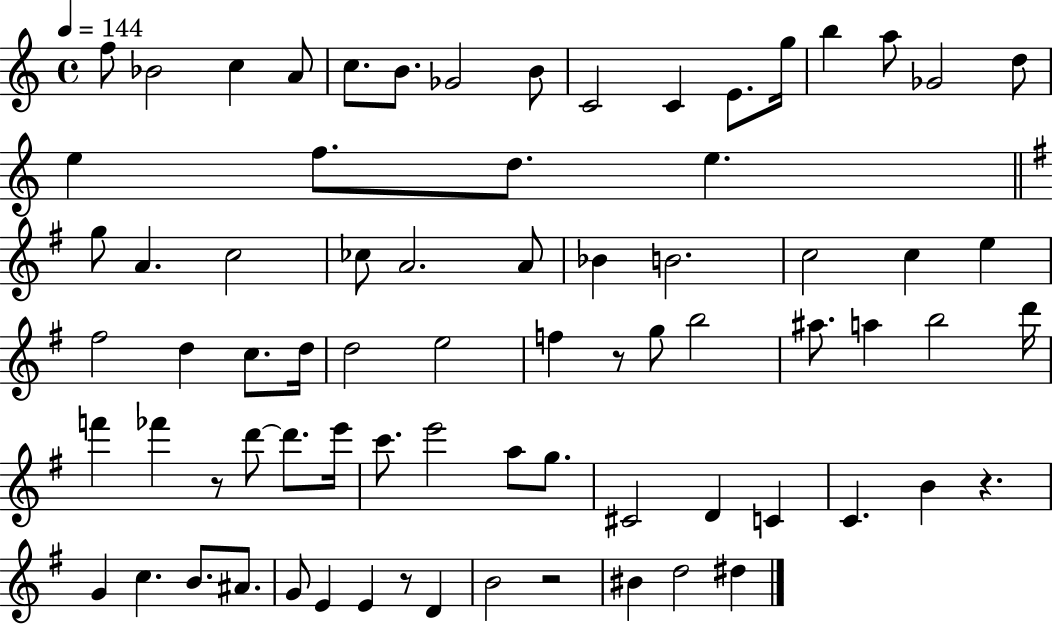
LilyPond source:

{
  \clef treble
  \time 4/4
  \defaultTimeSignature
  \key c \major
  \tempo 4 = 144
  f''8 bes'2 c''4 a'8 | c''8. b'8. ges'2 b'8 | c'2 c'4 e'8. g''16 | b''4 a''8 ges'2 d''8 | \break e''4 f''8. d''8. e''4. | \bar "||" \break \key g \major g''8 a'4. c''2 | ces''8 a'2. a'8 | bes'4 b'2. | c''2 c''4 e''4 | \break fis''2 d''4 c''8. d''16 | d''2 e''2 | f''4 r8 g''8 b''2 | ais''8. a''4 b''2 d'''16 | \break f'''4 fes'''4 r8 d'''8~ d'''8. e'''16 | c'''8. e'''2 a''8 g''8. | cis'2 d'4 c'4 | c'4. b'4 r4. | \break g'4 c''4. b'8. ais'8. | g'8 e'4 e'4 r8 d'4 | b'2 r2 | bis'4 d''2 dis''4 | \break \bar "|."
}